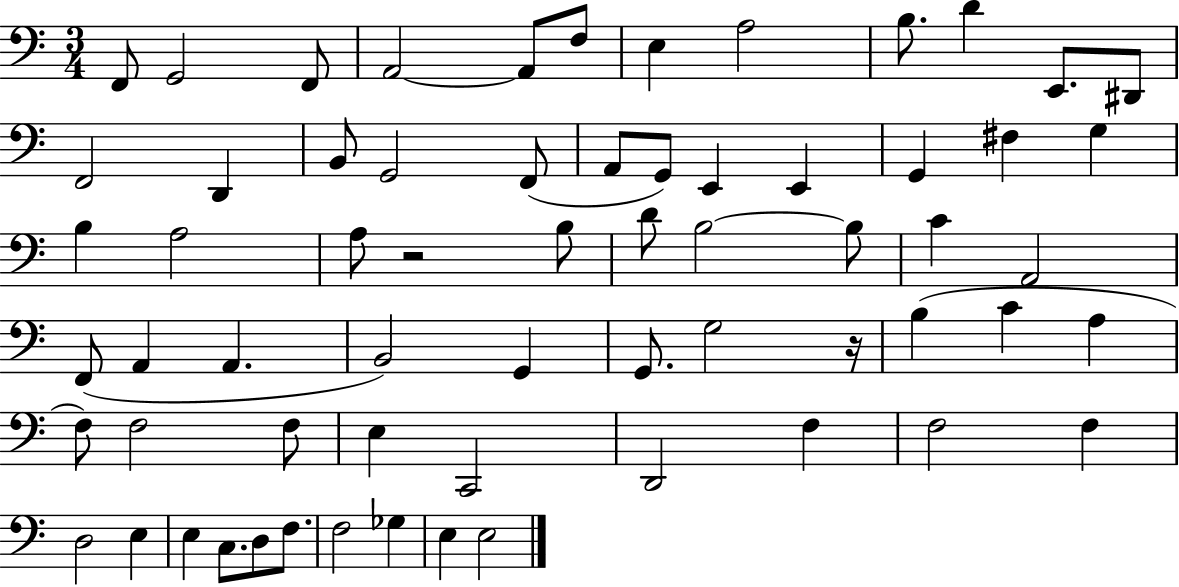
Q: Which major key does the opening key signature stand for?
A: C major